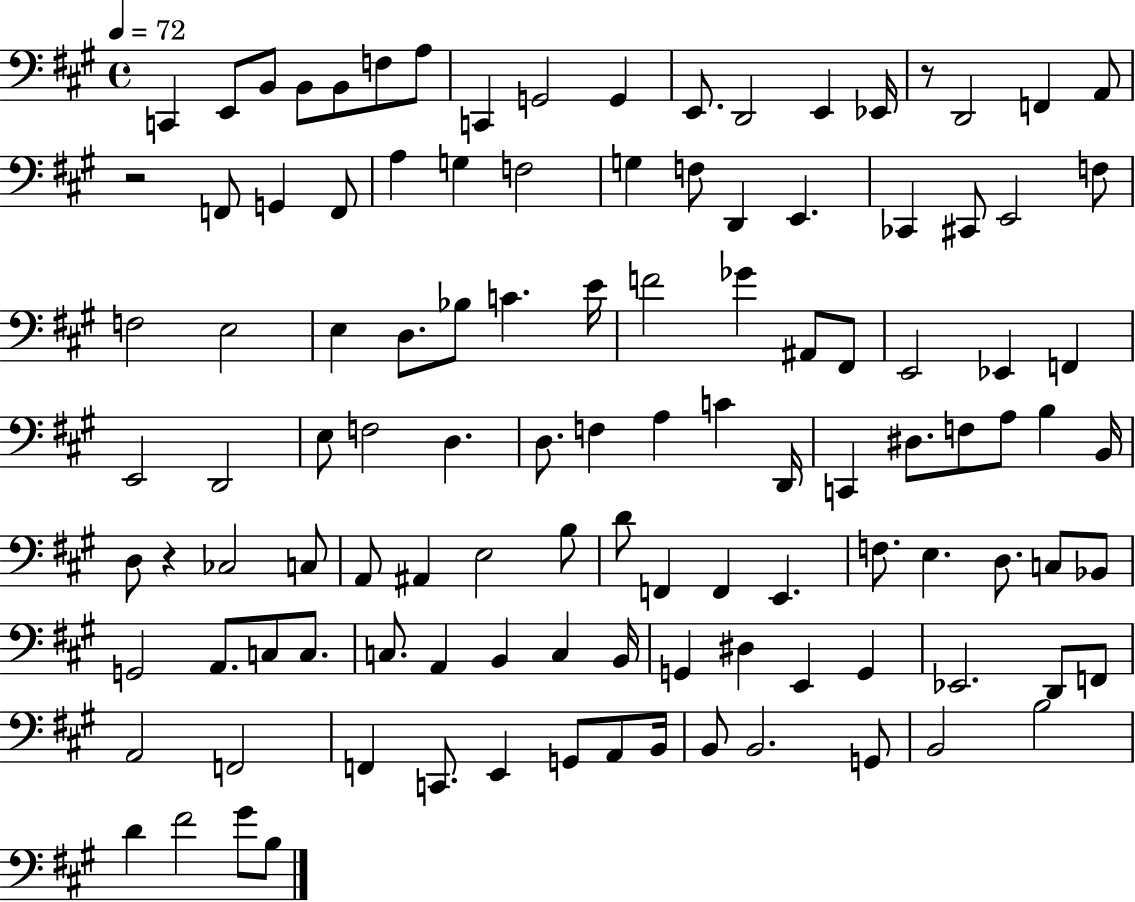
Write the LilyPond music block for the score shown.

{
  \clef bass
  \time 4/4
  \defaultTimeSignature
  \key a \major
  \tempo 4 = 72
  c,4 e,8 b,8 b,8 b,8 f8 a8 | c,4 g,2 g,4 | e,8. d,2 e,4 ees,16 | r8 d,2 f,4 a,8 | \break r2 f,8 g,4 f,8 | a4 g4 f2 | g4 f8 d,4 e,4. | ces,4 cis,8 e,2 f8 | \break f2 e2 | e4 d8. bes8 c'4. e'16 | f'2 ges'4 ais,8 fis,8 | e,2 ees,4 f,4 | \break e,2 d,2 | e8 f2 d4. | d8. f4 a4 c'4 d,16 | c,4 dis8. f8 a8 b4 b,16 | \break d8 r4 ces2 c8 | a,8 ais,4 e2 b8 | d'8 f,4 f,4 e,4. | f8. e4. d8. c8 bes,8 | \break g,2 a,8. c8 c8. | c8. a,4 b,4 c4 b,16 | g,4 dis4 e,4 g,4 | ees,2. d,8 f,8 | \break a,2 f,2 | f,4 c,8. e,4 g,8 a,8 b,16 | b,8 b,2. g,8 | b,2 b2 | \break d'4 fis'2 gis'8 b8 | \bar "|."
}